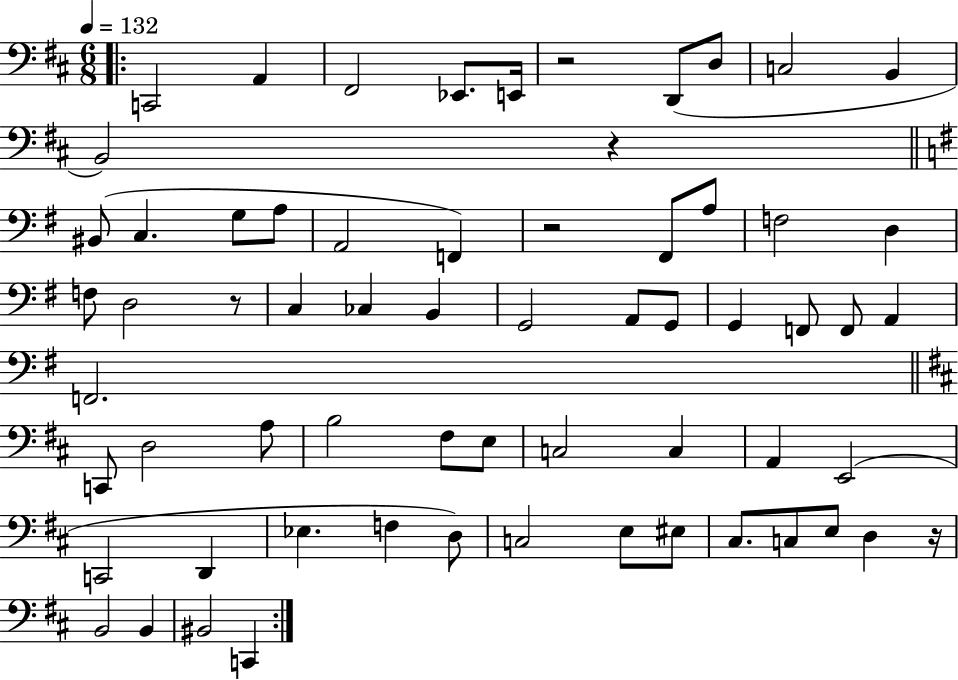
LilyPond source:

{
  \clef bass
  \numericTimeSignature
  \time 6/8
  \key d \major
  \tempo 4 = 132
  \repeat volta 2 { \bar ".|:" c,2 a,4 | fis,2 ees,8. e,16 | r2 d,8( d8 | c2 b,4 | \break b,2) r4 | \bar "||" \break \key e \minor bis,8( c4. g8 a8 | a,2 f,4) | r2 fis,8 a8 | f2 d4 | \break f8 d2 r8 | c4 ces4 b,4 | g,2 a,8 g,8 | g,4 f,8 f,8 a,4 | \break f,2. | \bar "||" \break \key d \major c,8 d2 a8 | b2 fis8 e8 | c2 c4 | a,4 e,2( | \break c,2 d,4 | ees4. f4 d8) | c2 e8 eis8 | cis8. c8 e8 d4 r16 | \break b,2 b,4 | bis,2 c,4 | }
}